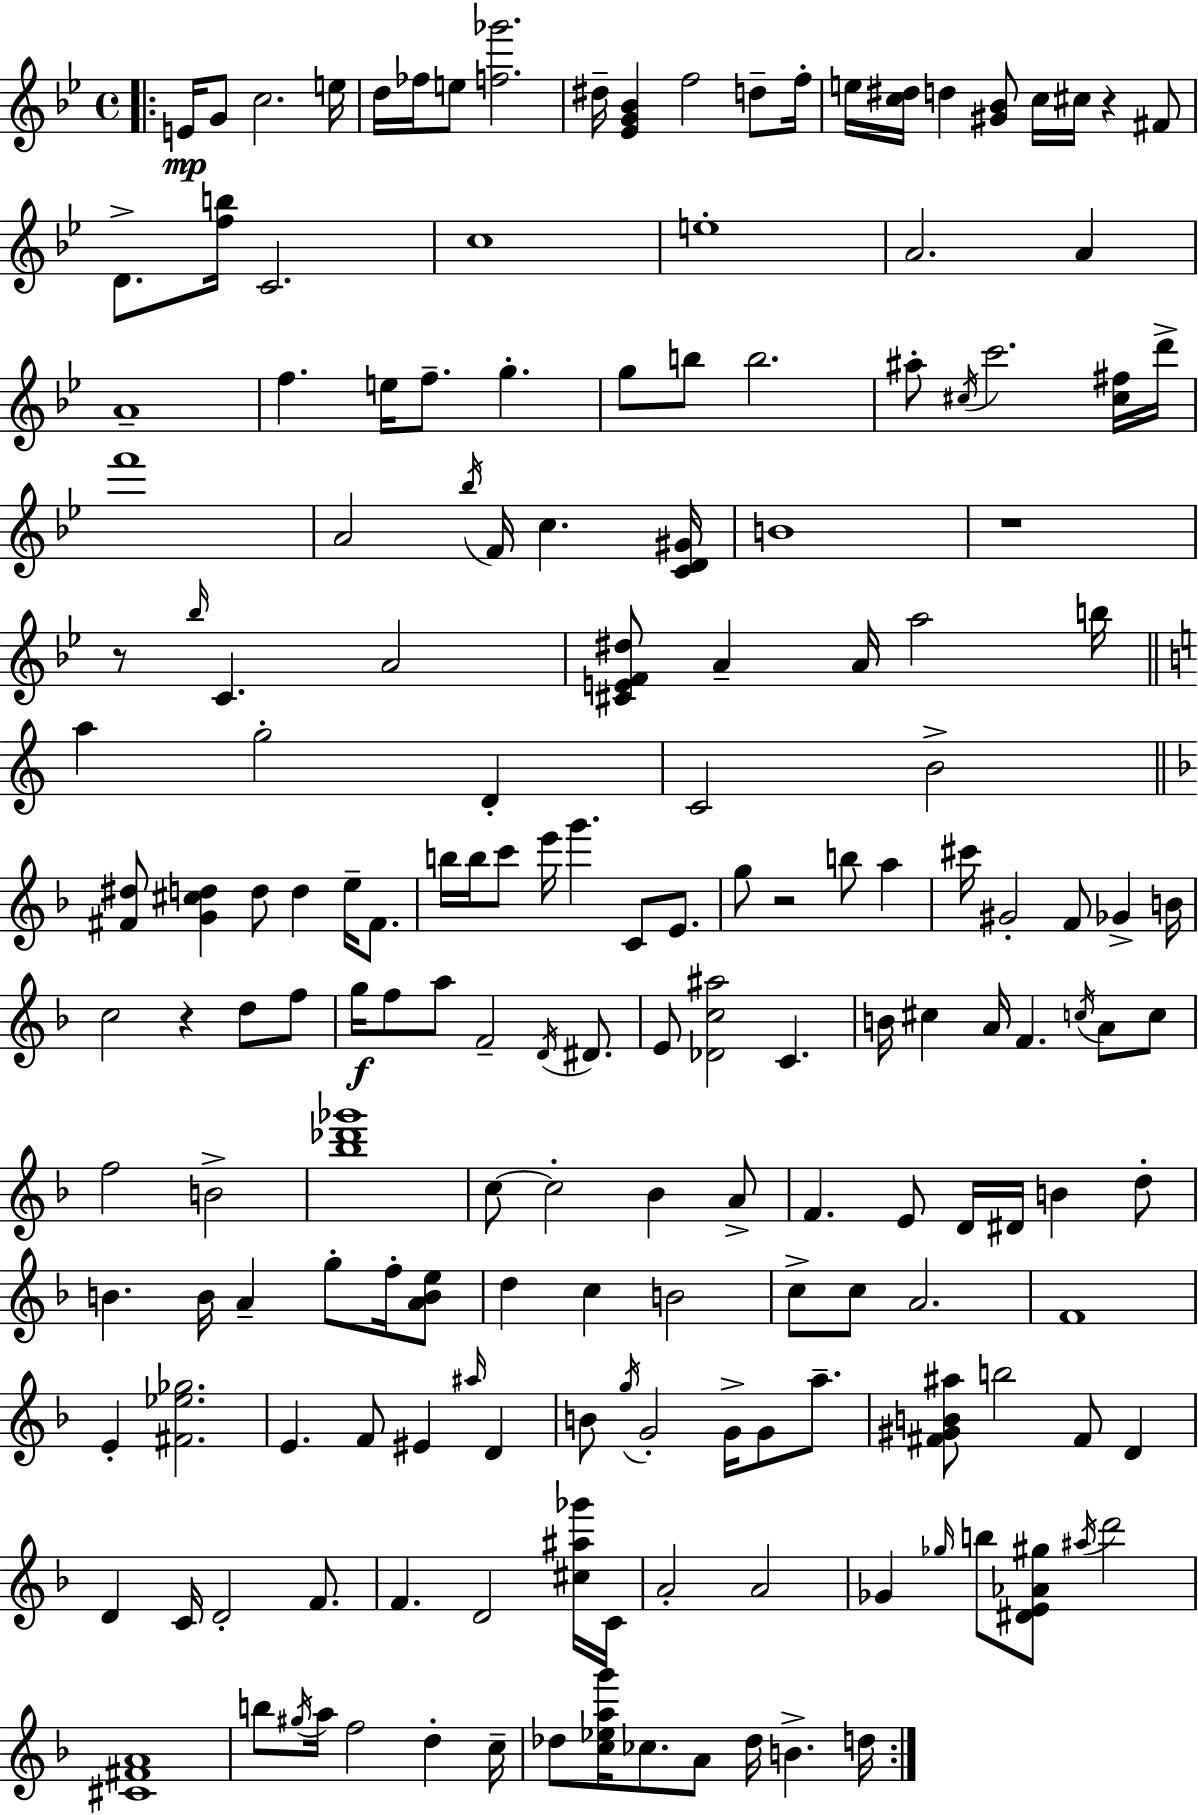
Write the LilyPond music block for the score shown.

{
  \clef treble
  \time 4/4
  \defaultTimeSignature
  \key g \minor
  \repeat volta 2 { \bar ".|:" e'16\mp g'8 c''2. e''16 | d''16 fes''16 e''8 <f'' ges'''>2. | dis''16-- <ees' g' bes'>4 f''2 d''8-- f''16-. | e''16 <c'' dis''>16 d''4 <gis' bes'>8 c''16 cis''16 r4 fis'8 | \break d'8.-> <f'' b''>16 c'2. | c''1 | e''1-. | a'2. a'4 | \break a'1-- | f''4. e''16 f''8.-- g''4.-. | g''8 b''8 b''2. | ais''8-. \acciaccatura { cis''16 } c'''2. <cis'' fis''>16 d'''16-> | \break f'''1 | a'2 \acciaccatura { bes''16 } f'16 c''4. <c' d' gis'>16 | b'1 | r1 | \break r8 \grace { bes''16 } c'4. a'2 | <cis' e' f' dis''>8 a'4-- a'16 a''2 b''16 | \bar "||" \break \key a \minor a''4 g''2-. d'4-. | c'2 b'2-> | \bar "||" \break \key f \major <fis' dis''>8 <g' cis'' d''>4 d''8 d''4 e''16-- fis'8. | b''16 b''16 c'''8 e'''16 g'''4. c'8 e'8. | g''8 r2 b''8 a''4 | cis'''16 gis'2-. f'8 ges'4-> b'16 | \break c''2 r4 d''8 f''8 | g''16\f f''8 a''8 f'2-- \acciaccatura { d'16 } dis'8. | e'8 <des' c'' ais''>2 c'4. | b'16 cis''4 a'16 f'4. \acciaccatura { c''16 } a'8 c''8 | \break f''2 b'2-> | <bes'' des''' ges'''>1 | c''8~ c''2-. bes'4 a'8-> | f'4. e'8 d'16 dis'16 b'4 d''8-. | \break b'4. b'16 a'4-- g''8-. f''16-. <a' b' e''>8 | d''4 c''4 b'2 | c''8-> c''8 a'2. | f'1 | \break e'4-. <fis' ees'' ges''>2. | e'4. f'8 eis'4 \grace { ais''16 } d'4 | b'8 \acciaccatura { g''16 } g'2-. g'16-> g'8 a''8.-- | <fis' gis' b' ais''>8 b''2 fis'8 d'4 | \break d'4 c'16 d'2-. f'8. | f'4. d'2 <cis'' ais'' ges'''>16 c'16 | a'2-. a'2 | ges'4 \grace { ges''16 } b''8 <dis' e' aes' gis''>8 \acciaccatura { ais''16 } d'''2 | \break <cis' fis' a'>1 | b''8 \acciaccatura { gis''16 } a''16 f''2 d''4-. c''16-- | des''8 <c'' ees'' a'' g'''>16 ces''8. a'8 des''16 b'4.-> d''16 | }
}